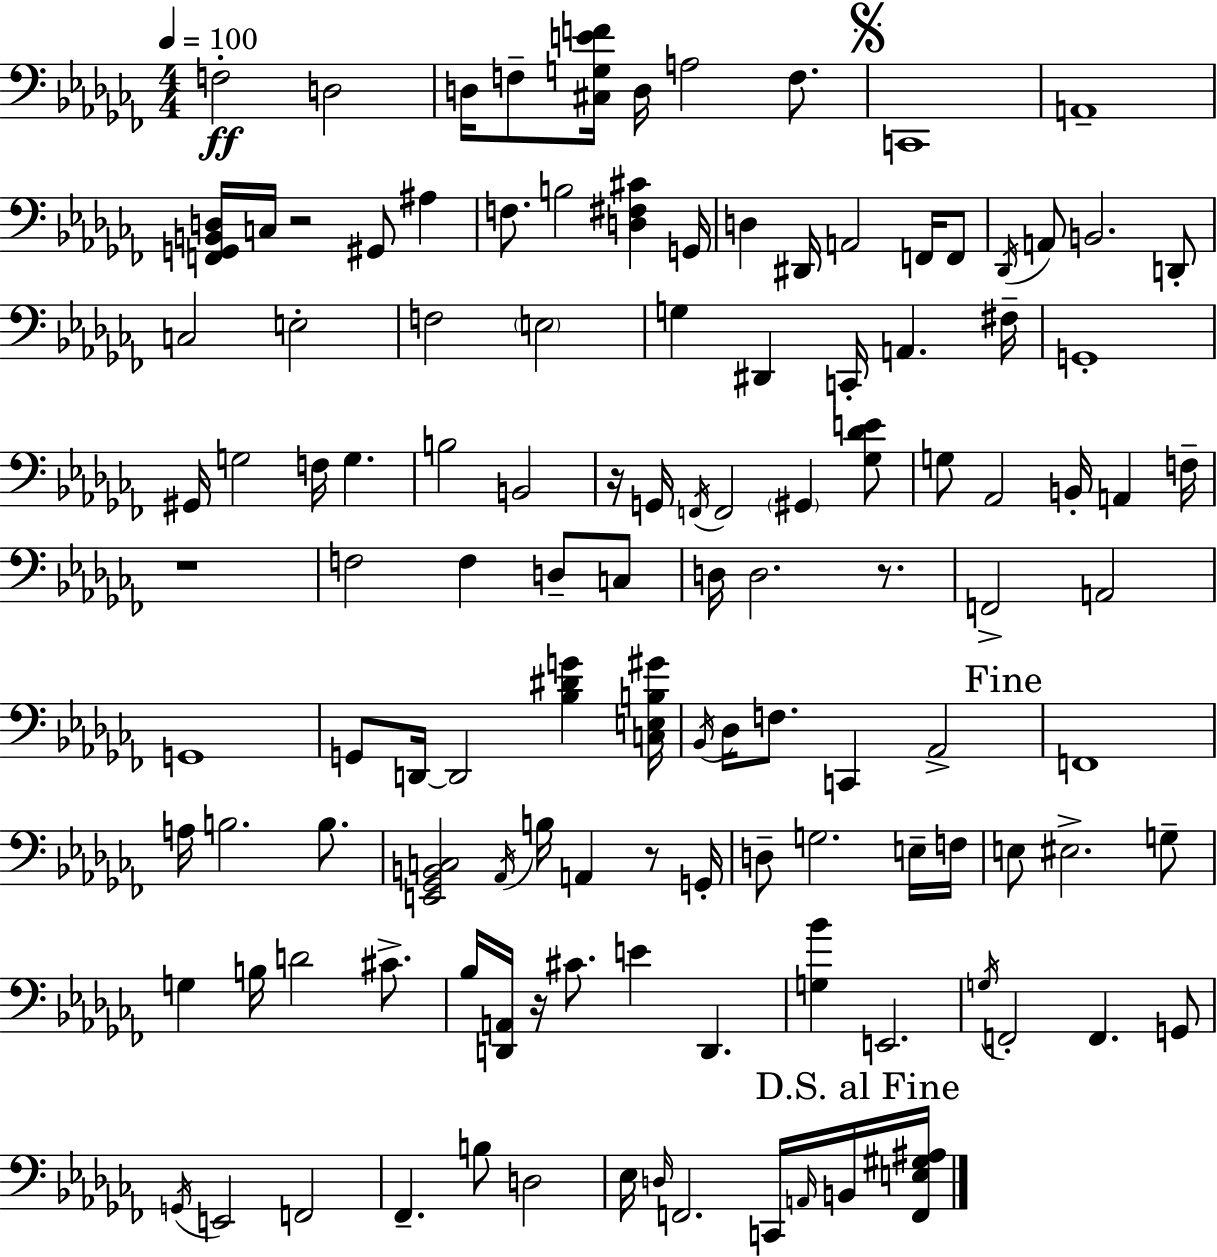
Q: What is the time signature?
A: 4/4